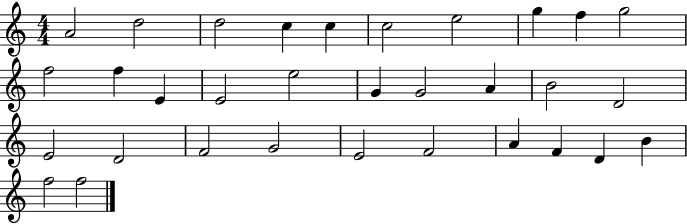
A4/h D5/h D5/h C5/q C5/q C5/h E5/h G5/q F5/q G5/h F5/h F5/q E4/q E4/h E5/h G4/q G4/h A4/q B4/h D4/h E4/h D4/h F4/h G4/h E4/h F4/h A4/q F4/q D4/q B4/q F5/h F5/h